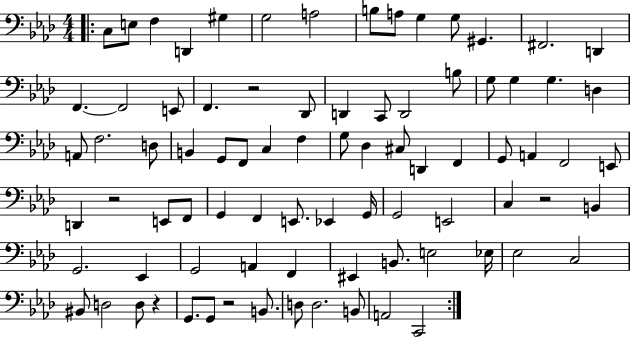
C3/e E3/e F3/q D2/q G#3/q G3/h A3/h B3/e A3/e G3/q G3/e G#2/q. F#2/h. D2/q F2/q. F2/h E2/e F2/q. R/h Db2/e D2/q C2/e D2/h B3/e G3/e G3/q G3/q. D3/q A2/e F3/h. D3/e B2/q G2/e F2/e C3/q F3/q G3/e Db3/q C#3/e D2/q F2/q G2/e A2/q F2/h E2/e D2/q R/h E2/e F2/e G2/q F2/q E2/e. Eb2/q G2/s G2/h E2/h C3/q R/h B2/q G2/h. Eb2/q G2/h A2/q F2/q E#2/q B2/e. E3/h Eb3/s Eb3/h C3/h B#2/e D3/h D3/e R/q G2/e. G2/e R/h B2/e. D3/e D3/h. B2/e A2/h C2/h